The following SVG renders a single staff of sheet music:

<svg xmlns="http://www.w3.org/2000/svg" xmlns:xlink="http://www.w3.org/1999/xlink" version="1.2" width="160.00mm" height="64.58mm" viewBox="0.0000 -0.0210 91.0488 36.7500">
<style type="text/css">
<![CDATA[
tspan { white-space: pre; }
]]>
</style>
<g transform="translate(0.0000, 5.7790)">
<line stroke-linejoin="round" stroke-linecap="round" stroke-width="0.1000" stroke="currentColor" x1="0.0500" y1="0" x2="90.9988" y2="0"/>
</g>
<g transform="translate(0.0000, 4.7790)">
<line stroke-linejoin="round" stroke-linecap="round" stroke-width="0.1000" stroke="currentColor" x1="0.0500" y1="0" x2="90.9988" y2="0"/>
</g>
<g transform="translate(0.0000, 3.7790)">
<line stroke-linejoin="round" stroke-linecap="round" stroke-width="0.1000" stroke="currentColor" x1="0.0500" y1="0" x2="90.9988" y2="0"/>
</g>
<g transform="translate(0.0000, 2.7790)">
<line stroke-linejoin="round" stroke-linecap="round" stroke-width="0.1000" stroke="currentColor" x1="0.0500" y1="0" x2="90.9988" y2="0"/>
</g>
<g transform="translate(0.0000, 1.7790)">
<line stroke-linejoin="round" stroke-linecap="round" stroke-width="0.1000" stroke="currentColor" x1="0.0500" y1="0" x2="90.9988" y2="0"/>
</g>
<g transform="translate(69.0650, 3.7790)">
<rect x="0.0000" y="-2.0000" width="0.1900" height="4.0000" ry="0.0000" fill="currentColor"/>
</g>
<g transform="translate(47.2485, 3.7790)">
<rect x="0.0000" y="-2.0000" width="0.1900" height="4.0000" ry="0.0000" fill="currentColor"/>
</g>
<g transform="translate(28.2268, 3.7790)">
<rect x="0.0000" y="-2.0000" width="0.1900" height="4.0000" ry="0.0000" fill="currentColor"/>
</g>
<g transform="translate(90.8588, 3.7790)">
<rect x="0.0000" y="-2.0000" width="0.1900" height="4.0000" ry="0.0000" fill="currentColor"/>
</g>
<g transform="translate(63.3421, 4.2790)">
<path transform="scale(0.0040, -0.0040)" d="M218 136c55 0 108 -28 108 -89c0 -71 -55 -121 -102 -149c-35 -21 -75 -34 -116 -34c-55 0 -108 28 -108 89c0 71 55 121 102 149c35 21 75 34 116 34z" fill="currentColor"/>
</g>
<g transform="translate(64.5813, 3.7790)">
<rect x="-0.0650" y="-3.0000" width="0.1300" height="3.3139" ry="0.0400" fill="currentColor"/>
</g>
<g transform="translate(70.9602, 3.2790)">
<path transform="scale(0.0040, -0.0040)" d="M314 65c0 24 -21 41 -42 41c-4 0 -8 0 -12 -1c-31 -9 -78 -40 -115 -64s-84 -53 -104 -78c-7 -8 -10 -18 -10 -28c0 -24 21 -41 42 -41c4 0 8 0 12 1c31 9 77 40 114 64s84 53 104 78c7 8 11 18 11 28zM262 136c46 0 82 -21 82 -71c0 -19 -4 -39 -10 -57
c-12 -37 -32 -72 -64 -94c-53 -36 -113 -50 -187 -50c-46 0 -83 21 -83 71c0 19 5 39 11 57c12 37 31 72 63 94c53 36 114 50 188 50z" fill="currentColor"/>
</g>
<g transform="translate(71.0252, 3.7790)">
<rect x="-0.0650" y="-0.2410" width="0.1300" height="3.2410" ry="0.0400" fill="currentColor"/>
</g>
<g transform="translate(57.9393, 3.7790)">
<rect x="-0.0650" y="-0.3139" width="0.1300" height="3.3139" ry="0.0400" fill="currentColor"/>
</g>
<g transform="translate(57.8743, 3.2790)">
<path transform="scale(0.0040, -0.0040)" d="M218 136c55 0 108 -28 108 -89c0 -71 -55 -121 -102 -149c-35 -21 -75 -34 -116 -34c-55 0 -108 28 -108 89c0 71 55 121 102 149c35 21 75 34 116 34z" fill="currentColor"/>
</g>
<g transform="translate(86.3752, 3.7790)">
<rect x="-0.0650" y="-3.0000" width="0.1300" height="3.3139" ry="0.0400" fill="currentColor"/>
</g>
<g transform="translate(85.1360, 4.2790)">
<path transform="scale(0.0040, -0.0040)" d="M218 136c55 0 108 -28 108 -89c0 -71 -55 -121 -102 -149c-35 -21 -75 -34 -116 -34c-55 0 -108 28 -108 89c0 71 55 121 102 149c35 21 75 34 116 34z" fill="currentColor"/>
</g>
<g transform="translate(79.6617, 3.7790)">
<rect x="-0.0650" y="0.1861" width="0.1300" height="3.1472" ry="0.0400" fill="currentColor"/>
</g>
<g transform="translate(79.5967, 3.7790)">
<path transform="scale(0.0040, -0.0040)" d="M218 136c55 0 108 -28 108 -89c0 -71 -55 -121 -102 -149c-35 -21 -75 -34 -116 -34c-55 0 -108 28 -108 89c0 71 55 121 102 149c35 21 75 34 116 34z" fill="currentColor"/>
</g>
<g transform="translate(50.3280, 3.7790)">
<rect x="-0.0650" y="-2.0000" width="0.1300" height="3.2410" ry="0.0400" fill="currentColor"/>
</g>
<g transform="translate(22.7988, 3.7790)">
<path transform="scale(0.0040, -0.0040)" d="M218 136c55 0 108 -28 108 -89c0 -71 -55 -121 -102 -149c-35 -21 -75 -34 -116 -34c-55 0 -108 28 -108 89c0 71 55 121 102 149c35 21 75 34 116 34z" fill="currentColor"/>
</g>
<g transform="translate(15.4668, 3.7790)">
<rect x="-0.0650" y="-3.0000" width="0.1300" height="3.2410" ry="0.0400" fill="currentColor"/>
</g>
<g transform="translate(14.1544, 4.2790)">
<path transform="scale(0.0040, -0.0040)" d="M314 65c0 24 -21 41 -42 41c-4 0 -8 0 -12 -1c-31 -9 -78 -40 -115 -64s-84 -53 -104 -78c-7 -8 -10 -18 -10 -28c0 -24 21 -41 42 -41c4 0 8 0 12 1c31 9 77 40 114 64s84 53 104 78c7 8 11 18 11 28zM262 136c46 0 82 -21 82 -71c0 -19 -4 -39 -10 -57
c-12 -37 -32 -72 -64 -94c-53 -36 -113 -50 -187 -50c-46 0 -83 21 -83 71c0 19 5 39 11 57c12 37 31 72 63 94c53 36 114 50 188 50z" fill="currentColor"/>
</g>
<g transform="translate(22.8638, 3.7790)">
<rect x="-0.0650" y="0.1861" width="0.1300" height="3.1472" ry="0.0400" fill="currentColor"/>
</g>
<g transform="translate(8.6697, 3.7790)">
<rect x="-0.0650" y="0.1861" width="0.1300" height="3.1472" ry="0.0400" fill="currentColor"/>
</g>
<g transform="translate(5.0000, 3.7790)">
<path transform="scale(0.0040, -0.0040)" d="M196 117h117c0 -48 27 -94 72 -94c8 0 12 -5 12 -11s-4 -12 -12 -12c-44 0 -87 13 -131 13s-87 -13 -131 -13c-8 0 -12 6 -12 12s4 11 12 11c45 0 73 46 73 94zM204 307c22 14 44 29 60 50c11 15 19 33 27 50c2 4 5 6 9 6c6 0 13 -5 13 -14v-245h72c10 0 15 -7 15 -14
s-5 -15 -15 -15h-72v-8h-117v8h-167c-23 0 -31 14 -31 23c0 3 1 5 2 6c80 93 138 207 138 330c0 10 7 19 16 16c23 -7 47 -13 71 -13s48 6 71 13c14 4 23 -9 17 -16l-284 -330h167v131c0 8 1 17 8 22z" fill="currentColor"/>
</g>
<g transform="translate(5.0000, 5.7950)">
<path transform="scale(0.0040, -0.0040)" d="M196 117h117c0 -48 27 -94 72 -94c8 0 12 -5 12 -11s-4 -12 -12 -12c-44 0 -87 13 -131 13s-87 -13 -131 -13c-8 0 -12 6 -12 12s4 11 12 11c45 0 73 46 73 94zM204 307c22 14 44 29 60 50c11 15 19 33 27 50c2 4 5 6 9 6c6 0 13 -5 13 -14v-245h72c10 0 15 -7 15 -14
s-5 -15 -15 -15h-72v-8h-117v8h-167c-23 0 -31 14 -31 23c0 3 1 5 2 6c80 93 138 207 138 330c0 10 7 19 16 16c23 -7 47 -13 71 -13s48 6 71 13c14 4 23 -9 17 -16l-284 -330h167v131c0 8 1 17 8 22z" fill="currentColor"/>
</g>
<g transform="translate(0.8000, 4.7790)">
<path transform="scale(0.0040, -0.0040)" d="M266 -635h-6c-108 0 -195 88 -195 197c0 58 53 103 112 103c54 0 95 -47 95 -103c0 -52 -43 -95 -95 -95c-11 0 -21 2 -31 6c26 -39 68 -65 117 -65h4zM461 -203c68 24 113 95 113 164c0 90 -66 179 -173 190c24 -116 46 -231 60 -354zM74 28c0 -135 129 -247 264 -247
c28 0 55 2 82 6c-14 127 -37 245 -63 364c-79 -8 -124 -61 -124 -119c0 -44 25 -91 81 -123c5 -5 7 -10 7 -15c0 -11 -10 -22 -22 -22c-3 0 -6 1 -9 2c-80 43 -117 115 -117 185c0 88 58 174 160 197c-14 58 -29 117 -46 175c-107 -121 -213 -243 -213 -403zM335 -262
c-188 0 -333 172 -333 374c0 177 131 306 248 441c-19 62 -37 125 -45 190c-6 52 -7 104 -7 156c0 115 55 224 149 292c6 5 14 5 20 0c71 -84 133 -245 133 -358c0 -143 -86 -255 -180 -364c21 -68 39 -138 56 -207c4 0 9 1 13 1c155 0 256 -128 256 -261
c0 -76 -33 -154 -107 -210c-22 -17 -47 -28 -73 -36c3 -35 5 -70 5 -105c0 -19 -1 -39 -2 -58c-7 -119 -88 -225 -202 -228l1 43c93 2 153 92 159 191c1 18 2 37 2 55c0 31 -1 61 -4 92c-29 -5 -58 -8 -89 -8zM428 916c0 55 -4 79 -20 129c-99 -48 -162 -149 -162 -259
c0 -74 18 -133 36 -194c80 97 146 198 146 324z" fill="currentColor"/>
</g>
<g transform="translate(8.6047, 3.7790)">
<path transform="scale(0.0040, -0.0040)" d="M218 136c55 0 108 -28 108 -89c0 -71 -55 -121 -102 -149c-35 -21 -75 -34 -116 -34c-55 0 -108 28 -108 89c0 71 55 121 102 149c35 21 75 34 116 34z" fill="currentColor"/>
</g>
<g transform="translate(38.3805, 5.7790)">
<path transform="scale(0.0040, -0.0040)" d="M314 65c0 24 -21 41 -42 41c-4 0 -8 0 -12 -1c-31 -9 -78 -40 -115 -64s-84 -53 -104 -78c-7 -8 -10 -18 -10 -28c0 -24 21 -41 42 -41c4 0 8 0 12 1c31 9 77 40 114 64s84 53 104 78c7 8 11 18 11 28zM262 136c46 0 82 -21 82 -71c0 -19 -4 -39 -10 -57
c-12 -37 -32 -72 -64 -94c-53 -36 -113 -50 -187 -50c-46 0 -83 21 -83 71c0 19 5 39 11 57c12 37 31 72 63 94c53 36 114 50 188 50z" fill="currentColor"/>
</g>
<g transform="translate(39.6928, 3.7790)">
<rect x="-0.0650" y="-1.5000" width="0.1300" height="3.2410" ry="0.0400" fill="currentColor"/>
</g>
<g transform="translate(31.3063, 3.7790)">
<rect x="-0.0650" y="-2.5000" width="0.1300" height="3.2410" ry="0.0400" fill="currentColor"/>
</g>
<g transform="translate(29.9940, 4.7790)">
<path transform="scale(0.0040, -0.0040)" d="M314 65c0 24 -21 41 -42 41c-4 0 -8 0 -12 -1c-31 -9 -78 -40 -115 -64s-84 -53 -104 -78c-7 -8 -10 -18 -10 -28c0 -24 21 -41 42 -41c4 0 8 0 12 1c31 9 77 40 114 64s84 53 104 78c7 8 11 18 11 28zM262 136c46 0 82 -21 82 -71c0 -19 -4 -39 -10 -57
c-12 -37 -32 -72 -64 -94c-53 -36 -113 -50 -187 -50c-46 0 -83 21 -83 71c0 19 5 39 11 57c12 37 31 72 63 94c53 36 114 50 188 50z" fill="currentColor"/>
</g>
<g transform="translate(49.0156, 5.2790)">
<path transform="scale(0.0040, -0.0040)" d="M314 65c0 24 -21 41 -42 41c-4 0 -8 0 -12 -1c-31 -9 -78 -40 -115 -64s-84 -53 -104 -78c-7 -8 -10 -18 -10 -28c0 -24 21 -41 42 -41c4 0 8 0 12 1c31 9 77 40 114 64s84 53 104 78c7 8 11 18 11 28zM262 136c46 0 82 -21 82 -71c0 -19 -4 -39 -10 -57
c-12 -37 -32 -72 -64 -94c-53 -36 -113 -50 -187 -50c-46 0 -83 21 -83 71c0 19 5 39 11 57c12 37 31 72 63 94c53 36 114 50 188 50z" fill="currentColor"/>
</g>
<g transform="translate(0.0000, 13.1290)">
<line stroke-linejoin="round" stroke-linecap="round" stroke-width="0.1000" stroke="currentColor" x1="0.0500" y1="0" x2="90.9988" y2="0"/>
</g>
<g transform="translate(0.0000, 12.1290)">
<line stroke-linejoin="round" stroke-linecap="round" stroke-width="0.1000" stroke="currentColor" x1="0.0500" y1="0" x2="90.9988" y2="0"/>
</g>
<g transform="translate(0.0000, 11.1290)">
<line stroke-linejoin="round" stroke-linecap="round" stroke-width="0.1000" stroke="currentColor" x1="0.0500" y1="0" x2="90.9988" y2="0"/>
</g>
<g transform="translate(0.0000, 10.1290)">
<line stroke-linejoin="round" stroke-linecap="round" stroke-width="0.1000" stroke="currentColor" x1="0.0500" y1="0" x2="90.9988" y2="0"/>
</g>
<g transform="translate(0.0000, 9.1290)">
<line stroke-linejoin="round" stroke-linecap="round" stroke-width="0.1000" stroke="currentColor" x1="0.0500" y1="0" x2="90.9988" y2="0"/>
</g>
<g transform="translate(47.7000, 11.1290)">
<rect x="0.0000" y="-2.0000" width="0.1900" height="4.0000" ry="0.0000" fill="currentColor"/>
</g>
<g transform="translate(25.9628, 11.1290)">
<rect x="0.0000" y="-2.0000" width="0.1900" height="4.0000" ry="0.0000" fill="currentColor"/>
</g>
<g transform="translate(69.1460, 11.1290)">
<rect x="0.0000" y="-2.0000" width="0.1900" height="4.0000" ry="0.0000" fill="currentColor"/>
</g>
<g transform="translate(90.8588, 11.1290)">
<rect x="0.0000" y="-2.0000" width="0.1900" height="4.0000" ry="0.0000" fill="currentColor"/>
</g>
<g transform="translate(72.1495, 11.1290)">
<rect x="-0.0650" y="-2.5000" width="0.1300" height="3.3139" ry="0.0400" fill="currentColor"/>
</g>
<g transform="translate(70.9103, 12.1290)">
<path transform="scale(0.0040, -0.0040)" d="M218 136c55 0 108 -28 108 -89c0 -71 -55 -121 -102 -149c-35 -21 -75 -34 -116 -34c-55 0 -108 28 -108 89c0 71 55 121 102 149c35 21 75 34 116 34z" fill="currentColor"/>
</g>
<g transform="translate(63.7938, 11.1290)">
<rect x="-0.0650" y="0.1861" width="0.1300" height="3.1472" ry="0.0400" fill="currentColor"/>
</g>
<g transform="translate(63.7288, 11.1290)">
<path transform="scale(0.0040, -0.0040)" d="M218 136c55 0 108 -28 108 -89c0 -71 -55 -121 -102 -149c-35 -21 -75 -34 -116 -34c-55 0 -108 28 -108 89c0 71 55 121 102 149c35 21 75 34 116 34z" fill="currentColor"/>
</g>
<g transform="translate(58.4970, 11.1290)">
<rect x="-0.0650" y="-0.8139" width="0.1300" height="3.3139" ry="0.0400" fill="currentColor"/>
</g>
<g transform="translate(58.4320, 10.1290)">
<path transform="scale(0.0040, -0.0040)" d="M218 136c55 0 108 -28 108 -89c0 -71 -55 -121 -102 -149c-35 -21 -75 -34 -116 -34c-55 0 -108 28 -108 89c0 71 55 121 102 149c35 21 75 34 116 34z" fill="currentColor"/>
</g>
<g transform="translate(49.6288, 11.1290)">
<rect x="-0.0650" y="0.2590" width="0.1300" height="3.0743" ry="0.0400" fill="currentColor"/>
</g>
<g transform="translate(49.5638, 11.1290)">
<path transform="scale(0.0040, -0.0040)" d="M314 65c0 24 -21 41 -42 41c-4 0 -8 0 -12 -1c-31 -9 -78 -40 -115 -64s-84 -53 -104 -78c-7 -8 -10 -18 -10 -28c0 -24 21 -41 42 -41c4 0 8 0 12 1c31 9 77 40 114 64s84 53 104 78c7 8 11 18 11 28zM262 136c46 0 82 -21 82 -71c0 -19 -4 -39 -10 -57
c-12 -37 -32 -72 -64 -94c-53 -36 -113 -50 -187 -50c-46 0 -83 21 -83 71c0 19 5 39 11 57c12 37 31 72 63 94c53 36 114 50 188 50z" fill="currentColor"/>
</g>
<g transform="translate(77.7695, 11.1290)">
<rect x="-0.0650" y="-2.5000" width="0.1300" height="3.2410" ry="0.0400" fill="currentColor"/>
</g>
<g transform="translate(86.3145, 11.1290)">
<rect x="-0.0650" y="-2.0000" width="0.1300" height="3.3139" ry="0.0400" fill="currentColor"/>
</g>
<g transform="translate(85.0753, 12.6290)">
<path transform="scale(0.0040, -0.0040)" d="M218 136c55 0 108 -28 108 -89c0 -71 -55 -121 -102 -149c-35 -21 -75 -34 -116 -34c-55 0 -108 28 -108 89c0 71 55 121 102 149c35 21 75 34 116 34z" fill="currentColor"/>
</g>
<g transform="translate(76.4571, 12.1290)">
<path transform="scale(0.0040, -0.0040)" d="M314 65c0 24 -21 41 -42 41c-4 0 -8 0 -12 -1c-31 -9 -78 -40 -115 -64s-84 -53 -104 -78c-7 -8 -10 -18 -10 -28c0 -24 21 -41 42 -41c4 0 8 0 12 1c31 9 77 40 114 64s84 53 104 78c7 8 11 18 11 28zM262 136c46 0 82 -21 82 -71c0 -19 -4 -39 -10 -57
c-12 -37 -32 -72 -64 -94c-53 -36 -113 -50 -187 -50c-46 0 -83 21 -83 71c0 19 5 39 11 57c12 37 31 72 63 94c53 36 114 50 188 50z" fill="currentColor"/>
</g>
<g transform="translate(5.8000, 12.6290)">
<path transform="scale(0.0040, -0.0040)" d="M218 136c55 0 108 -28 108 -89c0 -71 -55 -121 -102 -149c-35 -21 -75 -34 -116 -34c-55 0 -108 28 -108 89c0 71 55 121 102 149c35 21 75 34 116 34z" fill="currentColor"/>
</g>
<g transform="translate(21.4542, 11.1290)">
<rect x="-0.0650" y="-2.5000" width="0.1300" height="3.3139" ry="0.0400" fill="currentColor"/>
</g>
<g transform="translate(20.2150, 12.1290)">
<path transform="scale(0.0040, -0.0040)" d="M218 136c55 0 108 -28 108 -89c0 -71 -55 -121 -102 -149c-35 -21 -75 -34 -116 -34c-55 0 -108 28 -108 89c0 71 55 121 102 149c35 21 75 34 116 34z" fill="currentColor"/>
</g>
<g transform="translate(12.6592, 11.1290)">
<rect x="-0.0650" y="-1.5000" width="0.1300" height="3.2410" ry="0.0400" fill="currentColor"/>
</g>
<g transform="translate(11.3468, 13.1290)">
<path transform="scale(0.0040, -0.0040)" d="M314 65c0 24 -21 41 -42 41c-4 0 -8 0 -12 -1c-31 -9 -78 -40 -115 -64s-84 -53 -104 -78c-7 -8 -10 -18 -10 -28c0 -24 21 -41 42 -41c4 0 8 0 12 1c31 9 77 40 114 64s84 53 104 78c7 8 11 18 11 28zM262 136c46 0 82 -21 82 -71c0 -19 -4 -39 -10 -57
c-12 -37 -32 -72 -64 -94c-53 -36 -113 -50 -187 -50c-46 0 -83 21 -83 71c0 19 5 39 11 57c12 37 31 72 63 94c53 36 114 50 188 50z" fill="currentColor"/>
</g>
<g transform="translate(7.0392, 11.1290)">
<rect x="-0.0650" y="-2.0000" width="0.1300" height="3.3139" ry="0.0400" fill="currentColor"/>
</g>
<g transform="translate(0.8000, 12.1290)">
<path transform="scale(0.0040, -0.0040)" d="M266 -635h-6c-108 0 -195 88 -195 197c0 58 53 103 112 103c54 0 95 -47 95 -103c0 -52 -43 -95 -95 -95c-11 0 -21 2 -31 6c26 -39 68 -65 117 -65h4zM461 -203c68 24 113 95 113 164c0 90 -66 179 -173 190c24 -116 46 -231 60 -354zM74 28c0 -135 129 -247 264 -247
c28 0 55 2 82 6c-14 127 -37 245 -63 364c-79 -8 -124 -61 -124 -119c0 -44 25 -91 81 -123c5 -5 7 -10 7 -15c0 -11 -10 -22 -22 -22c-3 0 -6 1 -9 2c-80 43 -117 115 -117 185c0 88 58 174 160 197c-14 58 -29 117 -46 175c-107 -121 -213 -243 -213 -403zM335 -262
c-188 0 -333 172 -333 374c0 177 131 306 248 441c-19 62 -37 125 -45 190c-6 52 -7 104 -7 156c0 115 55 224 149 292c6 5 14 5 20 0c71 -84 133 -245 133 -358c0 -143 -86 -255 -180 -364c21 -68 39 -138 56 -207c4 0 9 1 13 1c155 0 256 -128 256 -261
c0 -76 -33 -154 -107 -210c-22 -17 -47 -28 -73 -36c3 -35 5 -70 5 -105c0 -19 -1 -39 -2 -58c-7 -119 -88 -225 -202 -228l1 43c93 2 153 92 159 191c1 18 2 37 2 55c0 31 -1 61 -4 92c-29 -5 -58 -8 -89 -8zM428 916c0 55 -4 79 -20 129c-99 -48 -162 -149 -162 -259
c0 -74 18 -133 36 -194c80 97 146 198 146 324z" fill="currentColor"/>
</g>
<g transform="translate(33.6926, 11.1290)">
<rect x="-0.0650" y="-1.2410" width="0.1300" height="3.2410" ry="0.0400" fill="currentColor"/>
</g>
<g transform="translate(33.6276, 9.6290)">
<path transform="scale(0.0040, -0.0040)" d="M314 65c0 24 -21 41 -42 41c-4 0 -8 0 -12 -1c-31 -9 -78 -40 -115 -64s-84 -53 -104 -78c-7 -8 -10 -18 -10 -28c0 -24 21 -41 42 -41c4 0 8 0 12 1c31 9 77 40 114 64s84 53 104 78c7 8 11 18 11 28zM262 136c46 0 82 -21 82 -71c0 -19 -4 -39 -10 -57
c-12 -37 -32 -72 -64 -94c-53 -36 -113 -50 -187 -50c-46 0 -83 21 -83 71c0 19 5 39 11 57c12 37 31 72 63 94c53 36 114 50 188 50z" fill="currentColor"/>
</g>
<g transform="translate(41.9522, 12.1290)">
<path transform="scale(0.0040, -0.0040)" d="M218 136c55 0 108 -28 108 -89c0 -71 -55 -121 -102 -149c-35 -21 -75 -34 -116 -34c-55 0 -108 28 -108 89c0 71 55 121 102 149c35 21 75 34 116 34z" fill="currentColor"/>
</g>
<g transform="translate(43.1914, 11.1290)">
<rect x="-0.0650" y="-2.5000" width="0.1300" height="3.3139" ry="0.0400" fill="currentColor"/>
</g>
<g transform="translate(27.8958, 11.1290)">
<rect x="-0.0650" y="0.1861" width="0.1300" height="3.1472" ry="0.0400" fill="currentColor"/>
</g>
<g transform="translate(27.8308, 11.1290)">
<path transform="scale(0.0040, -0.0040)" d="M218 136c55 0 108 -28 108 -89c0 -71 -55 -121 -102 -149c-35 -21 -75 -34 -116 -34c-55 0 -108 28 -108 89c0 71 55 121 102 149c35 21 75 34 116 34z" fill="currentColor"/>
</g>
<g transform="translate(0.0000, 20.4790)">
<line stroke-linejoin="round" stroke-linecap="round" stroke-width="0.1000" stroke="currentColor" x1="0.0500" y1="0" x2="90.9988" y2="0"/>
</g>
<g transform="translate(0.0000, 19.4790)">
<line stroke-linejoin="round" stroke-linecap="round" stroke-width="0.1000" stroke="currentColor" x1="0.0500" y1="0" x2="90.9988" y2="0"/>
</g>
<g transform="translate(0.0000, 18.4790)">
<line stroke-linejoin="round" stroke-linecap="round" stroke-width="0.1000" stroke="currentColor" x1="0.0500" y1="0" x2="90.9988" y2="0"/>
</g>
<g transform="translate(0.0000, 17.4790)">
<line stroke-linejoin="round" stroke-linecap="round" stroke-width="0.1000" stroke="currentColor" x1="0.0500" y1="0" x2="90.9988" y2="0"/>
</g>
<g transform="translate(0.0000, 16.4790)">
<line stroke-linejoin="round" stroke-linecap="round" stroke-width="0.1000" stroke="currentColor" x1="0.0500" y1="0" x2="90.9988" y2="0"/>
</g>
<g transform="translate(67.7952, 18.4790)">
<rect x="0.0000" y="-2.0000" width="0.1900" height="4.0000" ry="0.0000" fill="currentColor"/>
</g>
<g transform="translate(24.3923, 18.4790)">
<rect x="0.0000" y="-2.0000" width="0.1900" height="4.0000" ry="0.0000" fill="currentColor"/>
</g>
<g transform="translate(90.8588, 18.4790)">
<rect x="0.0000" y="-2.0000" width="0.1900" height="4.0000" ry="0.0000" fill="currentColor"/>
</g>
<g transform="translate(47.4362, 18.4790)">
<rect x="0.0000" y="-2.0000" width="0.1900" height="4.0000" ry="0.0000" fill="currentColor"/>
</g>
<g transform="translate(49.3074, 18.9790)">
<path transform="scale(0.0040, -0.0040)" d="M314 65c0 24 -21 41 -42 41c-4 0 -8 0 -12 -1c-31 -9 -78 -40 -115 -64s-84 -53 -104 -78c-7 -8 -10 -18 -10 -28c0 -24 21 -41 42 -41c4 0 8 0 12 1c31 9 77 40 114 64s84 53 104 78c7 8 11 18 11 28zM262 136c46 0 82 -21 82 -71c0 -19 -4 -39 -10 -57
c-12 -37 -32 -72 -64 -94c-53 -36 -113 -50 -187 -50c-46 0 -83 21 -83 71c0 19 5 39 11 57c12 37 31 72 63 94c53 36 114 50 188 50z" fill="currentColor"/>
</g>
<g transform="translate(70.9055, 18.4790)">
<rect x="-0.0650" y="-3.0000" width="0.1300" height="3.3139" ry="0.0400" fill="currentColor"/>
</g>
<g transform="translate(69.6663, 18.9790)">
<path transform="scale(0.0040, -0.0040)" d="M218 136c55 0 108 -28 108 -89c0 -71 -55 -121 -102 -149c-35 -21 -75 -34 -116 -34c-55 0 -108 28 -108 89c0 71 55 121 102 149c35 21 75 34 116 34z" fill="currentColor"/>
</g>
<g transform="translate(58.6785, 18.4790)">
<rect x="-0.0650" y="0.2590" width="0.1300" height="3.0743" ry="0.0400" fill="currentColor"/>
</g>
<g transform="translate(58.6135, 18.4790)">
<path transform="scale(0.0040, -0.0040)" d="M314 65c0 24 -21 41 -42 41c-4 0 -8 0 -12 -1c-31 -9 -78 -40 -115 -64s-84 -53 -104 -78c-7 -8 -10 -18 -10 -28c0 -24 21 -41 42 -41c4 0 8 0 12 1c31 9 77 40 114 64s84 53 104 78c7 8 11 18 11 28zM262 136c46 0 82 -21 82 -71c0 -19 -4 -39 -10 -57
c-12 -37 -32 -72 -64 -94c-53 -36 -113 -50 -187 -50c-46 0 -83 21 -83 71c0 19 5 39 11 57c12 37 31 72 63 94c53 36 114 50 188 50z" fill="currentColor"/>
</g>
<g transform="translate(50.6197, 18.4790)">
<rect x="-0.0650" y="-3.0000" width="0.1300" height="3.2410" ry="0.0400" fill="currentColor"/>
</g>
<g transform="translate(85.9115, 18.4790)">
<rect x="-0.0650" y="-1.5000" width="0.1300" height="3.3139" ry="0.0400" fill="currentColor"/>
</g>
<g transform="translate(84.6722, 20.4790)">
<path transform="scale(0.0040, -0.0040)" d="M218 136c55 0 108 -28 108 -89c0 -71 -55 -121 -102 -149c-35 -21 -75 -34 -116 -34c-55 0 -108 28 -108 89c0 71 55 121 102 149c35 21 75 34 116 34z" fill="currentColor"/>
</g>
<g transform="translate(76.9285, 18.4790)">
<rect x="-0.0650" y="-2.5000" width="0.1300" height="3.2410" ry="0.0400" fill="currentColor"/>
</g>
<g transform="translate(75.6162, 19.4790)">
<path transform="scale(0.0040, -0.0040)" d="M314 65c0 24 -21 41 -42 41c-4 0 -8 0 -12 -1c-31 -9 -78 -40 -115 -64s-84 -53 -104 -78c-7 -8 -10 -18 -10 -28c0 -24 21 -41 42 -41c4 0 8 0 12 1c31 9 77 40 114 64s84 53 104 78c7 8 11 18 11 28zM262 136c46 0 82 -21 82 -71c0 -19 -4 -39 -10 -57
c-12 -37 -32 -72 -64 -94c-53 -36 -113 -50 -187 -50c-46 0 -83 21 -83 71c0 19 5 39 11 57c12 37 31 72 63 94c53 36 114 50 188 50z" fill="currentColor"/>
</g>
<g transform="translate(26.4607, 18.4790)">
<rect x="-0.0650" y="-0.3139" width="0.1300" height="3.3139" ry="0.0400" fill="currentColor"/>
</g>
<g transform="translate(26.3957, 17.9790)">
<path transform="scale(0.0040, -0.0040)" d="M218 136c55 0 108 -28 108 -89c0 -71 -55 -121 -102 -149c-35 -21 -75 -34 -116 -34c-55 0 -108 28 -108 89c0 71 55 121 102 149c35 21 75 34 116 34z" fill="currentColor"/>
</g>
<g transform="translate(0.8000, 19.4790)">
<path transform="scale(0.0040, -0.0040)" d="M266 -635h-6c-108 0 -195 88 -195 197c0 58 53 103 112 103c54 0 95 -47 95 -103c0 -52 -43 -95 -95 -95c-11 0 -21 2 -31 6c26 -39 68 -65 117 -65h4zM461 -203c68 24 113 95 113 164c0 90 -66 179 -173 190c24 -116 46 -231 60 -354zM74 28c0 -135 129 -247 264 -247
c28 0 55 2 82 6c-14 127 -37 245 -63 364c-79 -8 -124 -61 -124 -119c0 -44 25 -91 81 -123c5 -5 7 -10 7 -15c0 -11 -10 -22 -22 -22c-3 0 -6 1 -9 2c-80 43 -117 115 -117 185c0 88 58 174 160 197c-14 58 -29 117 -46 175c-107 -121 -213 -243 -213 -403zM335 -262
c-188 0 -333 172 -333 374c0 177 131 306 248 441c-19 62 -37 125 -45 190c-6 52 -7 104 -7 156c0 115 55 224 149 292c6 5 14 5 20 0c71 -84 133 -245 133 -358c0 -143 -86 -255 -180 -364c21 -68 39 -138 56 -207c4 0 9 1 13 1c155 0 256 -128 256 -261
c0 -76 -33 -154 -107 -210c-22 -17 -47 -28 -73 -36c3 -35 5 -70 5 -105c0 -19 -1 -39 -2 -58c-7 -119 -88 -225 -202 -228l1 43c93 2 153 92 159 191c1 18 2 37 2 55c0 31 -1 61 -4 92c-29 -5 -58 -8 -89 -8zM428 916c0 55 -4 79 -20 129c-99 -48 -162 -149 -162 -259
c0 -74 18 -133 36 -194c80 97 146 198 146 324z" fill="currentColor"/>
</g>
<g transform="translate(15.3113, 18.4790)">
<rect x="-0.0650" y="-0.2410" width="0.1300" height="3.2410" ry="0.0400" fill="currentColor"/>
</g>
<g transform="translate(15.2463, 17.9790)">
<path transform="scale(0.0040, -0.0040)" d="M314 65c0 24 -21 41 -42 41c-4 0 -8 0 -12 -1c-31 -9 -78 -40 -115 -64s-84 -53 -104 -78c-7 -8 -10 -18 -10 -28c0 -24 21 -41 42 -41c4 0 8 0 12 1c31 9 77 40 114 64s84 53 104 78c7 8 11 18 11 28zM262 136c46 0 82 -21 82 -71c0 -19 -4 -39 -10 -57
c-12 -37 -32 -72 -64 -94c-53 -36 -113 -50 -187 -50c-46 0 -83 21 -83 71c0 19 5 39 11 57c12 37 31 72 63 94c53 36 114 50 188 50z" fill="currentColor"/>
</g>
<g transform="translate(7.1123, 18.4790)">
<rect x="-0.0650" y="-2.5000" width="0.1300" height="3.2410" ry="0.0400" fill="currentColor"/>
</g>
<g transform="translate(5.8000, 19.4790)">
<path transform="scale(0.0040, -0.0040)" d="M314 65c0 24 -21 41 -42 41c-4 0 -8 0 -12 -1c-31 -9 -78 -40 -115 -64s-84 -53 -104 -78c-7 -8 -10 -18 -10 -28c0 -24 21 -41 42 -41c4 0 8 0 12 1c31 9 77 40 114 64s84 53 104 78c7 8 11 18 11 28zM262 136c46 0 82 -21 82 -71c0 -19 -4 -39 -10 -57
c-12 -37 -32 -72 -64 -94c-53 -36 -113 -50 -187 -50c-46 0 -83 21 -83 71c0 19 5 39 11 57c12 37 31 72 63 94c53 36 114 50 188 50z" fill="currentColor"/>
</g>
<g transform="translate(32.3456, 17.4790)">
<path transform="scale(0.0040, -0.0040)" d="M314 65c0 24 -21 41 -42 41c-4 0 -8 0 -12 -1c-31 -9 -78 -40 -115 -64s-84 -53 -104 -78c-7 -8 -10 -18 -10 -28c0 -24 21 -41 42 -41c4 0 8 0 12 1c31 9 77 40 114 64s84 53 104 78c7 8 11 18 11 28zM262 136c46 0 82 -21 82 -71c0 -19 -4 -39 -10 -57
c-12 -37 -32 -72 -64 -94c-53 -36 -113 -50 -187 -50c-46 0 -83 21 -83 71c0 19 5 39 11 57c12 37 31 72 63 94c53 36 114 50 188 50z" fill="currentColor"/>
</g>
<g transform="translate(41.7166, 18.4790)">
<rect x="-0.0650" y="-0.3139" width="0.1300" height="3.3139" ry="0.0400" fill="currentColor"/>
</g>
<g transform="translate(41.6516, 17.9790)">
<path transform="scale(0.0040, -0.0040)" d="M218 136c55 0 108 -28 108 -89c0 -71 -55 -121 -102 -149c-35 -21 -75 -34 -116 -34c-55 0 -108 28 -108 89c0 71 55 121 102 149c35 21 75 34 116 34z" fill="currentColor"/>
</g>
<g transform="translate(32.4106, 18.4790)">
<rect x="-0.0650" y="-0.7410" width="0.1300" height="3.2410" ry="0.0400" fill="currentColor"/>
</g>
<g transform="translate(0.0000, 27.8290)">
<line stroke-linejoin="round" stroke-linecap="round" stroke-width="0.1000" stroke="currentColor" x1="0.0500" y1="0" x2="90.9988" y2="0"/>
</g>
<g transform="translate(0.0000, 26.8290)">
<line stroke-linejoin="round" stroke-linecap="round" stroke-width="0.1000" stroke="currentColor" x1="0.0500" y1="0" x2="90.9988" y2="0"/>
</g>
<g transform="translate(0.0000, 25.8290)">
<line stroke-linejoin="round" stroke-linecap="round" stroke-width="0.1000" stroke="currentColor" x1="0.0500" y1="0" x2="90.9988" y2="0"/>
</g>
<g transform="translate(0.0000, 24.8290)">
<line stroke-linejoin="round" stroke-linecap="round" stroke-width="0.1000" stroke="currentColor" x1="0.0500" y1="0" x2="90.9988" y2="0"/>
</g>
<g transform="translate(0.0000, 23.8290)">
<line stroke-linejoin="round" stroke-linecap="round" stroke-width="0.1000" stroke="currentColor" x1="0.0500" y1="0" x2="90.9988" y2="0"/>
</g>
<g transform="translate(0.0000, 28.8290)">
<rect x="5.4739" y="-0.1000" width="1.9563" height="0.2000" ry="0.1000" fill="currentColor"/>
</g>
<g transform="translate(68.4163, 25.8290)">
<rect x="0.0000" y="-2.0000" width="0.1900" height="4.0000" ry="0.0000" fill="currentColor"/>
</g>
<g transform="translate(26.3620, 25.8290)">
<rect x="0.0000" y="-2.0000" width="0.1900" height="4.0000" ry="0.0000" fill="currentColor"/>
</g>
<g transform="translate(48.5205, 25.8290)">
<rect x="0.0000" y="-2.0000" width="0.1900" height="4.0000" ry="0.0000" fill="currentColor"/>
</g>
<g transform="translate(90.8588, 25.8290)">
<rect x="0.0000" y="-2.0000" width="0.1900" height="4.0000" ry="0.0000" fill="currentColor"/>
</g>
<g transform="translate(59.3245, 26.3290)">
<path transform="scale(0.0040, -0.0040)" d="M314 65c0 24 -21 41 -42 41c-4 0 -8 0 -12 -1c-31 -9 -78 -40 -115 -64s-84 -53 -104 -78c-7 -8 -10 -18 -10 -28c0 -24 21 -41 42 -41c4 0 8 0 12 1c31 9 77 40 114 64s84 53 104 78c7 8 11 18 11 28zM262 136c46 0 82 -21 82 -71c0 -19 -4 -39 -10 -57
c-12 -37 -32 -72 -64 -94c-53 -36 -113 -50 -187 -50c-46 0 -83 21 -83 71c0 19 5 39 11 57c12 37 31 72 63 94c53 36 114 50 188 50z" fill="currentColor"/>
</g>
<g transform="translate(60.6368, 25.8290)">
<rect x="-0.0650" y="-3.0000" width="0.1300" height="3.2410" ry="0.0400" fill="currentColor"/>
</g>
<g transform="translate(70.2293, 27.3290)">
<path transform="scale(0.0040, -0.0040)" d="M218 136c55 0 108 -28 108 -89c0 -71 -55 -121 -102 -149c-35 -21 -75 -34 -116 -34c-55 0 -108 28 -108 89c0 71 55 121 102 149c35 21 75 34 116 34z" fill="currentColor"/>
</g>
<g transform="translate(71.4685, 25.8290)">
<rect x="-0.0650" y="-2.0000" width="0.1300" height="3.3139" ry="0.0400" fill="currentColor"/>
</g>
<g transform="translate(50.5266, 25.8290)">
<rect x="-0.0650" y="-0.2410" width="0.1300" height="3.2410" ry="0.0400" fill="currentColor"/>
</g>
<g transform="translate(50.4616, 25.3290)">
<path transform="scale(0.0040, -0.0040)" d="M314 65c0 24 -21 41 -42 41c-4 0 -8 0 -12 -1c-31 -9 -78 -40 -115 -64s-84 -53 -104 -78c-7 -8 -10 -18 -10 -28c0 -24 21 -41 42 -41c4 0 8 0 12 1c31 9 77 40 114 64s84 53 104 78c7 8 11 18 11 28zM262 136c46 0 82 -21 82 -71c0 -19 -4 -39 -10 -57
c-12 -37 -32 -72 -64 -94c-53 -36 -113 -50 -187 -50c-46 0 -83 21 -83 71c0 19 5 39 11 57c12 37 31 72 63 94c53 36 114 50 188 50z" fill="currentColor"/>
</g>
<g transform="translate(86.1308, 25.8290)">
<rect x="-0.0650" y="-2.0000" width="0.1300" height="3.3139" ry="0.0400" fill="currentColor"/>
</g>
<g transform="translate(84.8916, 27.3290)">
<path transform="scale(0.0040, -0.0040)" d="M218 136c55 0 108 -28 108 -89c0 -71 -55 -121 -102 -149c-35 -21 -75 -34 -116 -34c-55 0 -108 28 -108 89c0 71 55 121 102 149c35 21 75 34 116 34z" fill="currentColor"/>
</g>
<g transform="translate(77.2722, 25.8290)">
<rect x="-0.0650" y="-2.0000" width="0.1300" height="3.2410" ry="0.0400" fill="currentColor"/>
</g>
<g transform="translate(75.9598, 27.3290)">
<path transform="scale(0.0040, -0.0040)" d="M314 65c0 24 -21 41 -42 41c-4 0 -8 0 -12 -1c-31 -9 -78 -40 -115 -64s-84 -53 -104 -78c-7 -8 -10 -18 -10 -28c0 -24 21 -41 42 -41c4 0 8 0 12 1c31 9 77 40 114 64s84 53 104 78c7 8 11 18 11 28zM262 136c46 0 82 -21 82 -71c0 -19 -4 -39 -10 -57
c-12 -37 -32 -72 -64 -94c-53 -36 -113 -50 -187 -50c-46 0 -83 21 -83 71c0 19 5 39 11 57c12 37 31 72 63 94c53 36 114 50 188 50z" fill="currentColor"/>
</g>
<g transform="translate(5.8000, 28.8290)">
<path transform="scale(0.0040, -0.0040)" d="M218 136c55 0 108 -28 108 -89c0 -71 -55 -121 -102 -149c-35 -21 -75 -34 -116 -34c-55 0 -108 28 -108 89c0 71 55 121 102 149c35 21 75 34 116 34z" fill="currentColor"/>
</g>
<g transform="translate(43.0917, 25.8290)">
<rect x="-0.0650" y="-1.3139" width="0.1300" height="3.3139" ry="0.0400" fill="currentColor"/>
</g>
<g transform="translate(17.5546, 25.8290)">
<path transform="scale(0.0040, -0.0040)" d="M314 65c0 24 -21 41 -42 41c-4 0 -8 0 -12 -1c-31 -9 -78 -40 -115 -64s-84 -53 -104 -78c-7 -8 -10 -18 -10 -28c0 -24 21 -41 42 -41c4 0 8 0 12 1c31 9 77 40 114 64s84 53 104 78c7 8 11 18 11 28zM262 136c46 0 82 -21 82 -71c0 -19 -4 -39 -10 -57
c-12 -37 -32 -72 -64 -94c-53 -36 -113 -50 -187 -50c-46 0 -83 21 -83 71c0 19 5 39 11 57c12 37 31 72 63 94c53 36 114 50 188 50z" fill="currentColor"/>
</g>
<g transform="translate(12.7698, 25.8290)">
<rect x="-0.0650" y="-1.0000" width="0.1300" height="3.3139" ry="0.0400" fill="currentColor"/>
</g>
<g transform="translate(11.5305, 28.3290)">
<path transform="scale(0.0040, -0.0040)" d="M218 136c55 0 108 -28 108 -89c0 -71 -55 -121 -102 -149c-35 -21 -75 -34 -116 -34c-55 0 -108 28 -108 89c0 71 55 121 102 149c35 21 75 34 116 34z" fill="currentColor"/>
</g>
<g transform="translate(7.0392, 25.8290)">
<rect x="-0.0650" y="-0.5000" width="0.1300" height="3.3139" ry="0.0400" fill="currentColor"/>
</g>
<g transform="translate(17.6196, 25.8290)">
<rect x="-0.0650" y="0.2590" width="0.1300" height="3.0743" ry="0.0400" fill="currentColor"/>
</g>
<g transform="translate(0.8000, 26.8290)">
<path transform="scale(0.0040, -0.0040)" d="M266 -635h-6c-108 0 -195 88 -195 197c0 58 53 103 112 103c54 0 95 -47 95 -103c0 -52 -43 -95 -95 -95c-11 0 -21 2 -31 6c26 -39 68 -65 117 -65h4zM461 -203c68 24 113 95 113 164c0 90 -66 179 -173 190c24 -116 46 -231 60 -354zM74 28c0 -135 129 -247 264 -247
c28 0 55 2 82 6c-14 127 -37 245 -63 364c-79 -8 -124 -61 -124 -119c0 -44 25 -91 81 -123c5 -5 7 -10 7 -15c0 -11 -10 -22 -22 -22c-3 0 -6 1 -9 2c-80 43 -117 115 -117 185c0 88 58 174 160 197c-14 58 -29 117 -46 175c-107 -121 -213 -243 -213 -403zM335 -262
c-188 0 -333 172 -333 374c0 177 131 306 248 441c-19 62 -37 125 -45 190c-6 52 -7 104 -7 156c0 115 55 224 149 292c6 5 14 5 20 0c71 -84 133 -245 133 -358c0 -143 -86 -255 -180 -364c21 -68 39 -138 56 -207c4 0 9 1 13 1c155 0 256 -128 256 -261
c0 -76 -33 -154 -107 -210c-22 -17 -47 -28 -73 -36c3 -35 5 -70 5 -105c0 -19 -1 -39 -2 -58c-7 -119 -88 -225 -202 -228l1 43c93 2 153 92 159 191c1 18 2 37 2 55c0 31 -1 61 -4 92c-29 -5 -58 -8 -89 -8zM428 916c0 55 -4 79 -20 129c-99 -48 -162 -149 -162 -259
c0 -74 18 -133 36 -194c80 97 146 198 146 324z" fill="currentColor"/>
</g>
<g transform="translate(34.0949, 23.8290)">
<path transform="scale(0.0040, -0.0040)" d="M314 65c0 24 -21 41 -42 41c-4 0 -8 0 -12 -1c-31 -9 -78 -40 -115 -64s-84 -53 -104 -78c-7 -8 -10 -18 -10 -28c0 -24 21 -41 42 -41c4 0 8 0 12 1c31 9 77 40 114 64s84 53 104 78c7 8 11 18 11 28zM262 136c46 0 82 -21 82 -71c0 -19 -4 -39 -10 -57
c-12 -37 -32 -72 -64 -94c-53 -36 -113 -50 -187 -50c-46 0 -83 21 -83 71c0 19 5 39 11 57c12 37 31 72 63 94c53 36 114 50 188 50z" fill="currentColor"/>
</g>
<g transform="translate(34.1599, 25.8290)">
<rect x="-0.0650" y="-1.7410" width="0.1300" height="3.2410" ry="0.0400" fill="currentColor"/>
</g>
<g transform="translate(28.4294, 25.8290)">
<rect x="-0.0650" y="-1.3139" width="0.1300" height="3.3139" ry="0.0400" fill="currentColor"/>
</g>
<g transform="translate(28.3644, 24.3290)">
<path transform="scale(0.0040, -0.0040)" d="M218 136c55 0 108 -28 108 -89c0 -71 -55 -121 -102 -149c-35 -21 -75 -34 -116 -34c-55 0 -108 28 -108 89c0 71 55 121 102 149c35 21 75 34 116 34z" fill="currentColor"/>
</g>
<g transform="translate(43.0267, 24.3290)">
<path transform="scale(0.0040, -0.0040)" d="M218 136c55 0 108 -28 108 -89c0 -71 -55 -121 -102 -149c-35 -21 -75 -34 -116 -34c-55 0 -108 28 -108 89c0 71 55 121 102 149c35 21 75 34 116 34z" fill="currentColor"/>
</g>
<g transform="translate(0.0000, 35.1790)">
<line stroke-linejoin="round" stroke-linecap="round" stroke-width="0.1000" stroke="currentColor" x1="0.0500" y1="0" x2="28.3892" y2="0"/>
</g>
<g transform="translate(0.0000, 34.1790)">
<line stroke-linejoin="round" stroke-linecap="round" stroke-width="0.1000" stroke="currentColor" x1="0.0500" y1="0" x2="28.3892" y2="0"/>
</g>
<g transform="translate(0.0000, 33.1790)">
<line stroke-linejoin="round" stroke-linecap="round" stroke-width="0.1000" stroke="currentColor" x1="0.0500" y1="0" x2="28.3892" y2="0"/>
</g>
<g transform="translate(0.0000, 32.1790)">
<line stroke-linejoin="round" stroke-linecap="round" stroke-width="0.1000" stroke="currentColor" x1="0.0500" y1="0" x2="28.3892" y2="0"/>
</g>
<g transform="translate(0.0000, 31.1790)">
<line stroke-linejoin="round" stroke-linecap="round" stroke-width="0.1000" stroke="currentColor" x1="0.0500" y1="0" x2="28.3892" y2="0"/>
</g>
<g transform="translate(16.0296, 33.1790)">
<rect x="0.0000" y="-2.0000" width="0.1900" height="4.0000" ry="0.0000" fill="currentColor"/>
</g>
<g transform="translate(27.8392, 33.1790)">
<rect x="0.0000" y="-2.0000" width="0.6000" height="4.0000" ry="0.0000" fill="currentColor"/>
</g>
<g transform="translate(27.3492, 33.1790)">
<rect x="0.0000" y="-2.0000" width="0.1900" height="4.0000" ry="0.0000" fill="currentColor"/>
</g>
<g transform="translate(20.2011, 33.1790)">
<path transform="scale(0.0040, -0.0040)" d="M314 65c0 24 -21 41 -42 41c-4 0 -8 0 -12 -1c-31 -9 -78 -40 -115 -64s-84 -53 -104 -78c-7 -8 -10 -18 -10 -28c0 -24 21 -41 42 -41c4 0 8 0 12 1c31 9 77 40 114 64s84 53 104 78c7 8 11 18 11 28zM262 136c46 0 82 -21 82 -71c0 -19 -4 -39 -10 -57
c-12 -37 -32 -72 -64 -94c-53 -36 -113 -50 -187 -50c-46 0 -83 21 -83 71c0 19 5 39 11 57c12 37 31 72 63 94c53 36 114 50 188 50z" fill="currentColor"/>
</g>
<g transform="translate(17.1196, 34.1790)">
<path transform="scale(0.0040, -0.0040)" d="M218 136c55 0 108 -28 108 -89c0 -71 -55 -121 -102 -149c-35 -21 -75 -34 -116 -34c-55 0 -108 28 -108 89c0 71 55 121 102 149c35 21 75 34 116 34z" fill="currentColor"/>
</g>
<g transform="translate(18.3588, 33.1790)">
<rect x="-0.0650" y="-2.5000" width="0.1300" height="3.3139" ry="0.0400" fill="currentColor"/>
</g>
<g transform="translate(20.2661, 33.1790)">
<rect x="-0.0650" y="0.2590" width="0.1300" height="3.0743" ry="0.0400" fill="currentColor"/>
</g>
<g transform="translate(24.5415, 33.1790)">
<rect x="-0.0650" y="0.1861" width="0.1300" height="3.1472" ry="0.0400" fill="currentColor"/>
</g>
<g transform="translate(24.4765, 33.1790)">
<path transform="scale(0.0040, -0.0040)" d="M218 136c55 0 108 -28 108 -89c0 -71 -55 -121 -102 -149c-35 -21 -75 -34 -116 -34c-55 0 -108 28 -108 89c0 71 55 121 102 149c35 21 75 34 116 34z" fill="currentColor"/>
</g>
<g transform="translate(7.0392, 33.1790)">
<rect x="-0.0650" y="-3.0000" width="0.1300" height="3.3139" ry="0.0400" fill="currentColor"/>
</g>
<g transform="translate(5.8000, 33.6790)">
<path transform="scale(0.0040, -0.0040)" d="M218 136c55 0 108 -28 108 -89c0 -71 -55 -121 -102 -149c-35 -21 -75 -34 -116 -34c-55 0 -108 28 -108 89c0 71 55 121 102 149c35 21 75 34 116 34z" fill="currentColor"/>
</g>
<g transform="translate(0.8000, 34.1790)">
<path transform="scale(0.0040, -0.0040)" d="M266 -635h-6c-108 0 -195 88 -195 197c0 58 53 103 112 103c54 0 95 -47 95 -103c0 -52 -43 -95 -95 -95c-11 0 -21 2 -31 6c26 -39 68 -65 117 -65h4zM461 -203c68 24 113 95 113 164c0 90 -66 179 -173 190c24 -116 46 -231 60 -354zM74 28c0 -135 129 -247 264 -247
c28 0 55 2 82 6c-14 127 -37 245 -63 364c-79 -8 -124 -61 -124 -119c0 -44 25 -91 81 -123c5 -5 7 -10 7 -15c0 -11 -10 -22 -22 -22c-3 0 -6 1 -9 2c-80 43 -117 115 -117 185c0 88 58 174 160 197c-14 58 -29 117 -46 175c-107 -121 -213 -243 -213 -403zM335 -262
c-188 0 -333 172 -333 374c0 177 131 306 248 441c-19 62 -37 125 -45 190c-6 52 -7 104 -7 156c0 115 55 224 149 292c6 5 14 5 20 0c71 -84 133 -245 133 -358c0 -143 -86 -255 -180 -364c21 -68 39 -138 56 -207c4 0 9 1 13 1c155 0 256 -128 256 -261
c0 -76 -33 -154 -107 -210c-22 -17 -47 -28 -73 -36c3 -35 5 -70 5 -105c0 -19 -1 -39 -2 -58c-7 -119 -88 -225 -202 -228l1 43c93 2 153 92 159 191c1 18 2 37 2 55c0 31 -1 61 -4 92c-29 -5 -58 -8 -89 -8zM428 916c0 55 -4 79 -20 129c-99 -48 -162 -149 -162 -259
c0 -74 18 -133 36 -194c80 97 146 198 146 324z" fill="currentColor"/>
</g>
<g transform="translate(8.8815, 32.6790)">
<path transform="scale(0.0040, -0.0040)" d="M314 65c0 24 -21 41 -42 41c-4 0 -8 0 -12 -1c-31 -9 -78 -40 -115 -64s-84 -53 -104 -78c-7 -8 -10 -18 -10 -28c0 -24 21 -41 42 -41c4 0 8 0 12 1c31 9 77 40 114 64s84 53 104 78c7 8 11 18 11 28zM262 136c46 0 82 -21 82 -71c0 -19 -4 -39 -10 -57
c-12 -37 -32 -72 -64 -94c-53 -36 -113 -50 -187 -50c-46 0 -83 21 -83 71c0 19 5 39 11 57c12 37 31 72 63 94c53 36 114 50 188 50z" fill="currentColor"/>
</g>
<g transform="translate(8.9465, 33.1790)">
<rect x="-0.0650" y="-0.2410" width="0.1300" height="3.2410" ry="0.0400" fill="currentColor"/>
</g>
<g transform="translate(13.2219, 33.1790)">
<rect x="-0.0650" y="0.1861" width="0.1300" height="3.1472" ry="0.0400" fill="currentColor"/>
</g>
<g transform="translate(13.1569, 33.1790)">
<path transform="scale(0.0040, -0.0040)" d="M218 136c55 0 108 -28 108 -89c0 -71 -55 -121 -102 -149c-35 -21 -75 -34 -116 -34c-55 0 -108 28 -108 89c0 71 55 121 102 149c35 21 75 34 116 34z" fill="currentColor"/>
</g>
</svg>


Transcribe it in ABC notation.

X:1
T:
M:4/4
L:1/8
K:C
B2 A4 B2 | G4 E4 | F4 c2 A2 | c4 B2 A2 |
F2 E4 G2 | B2 e4 G2 | B4 d2 B2 | G2 G4 F2 |
G4 c4 | c2 d4 c2 | A4 B4 | A2 G4 E2 |
C2 D2 B4 | e2 f4 e2 | c4 A4 | F2 F4 F2 |
A2 c4 B2 | G2 B4 B2 |]